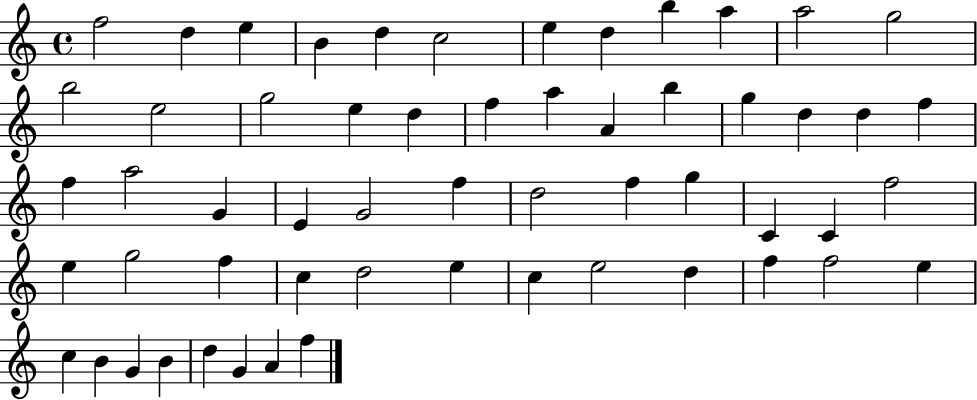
{
  \clef treble
  \time 4/4
  \defaultTimeSignature
  \key c \major
  f''2 d''4 e''4 | b'4 d''4 c''2 | e''4 d''4 b''4 a''4 | a''2 g''2 | \break b''2 e''2 | g''2 e''4 d''4 | f''4 a''4 a'4 b''4 | g''4 d''4 d''4 f''4 | \break f''4 a''2 g'4 | e'4 g'2 f''4 | d''2 f''4 g''4 | c'4 c'4 f''2 | \break e''4 g''2 f''4 | c''4 d''2 e''4 | c''4 e''2 d''4 | f''4 f''2 e''4 | \break c''4 b'4 g'4 b'4 | d''4 g'4 a'4 f''4 | \bar "|."
}